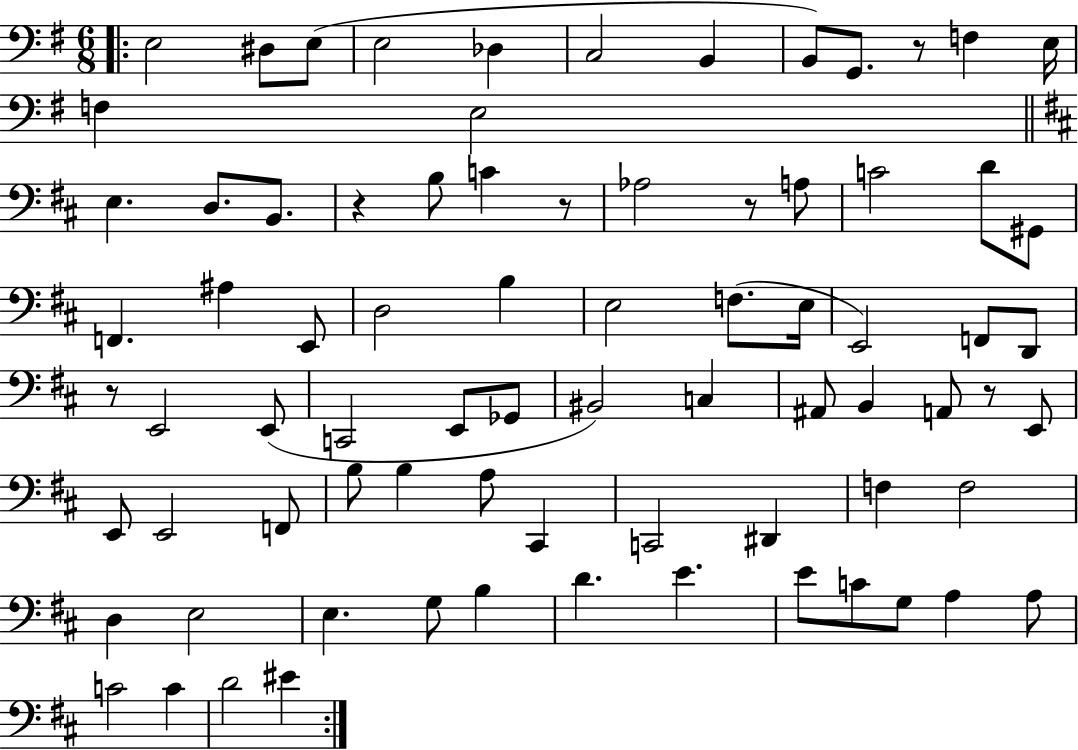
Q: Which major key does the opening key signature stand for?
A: G major